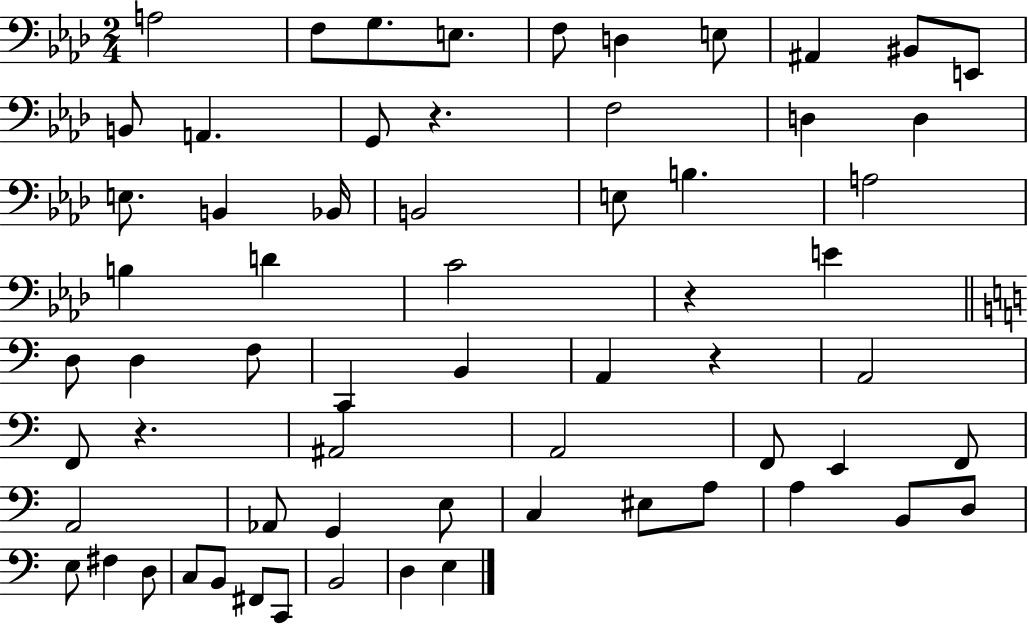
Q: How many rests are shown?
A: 4